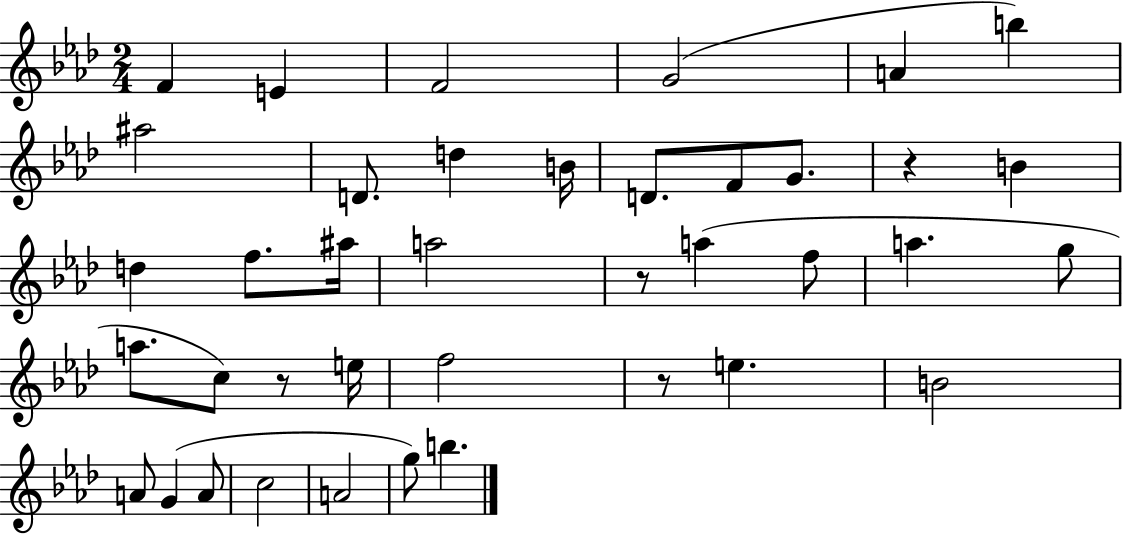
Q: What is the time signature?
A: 2/4